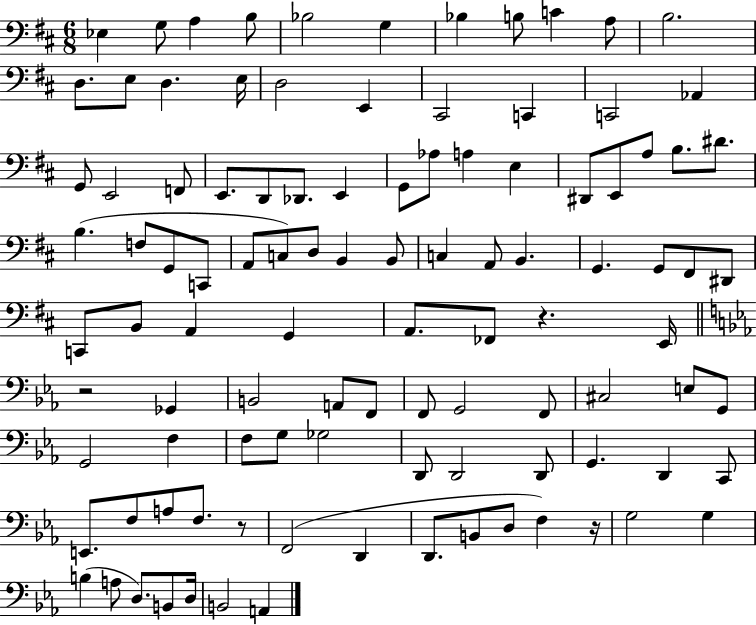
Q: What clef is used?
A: bass